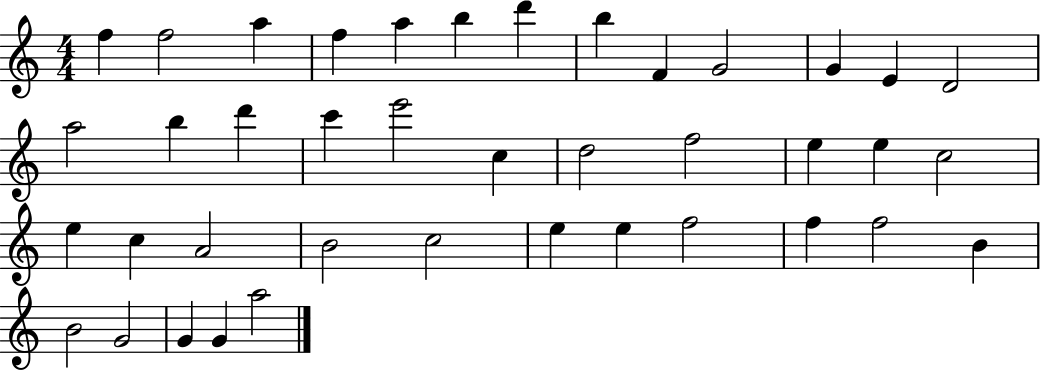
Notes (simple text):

F5/q F5/h A5/q F5/q A5/q B5/q D6/q B5/q F4/q G4/h G4/q E4/q D4/h A5/h B5/q D6/q C6/q E6/h C5/q D5/h F5/h E5/q E5/q C5/h E5/q C5/q A4/h B4/h C5/h E5/q E5/q F5/h F5/q F5/h B4/q B4/h G4/h G4/q G4/q A5/h